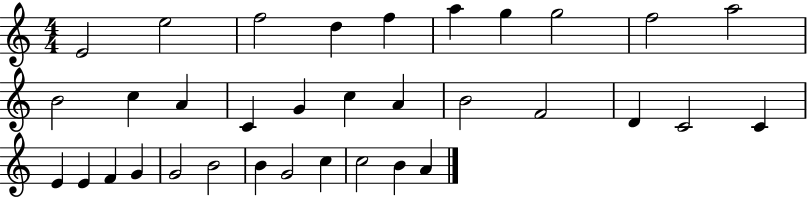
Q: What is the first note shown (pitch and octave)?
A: E4